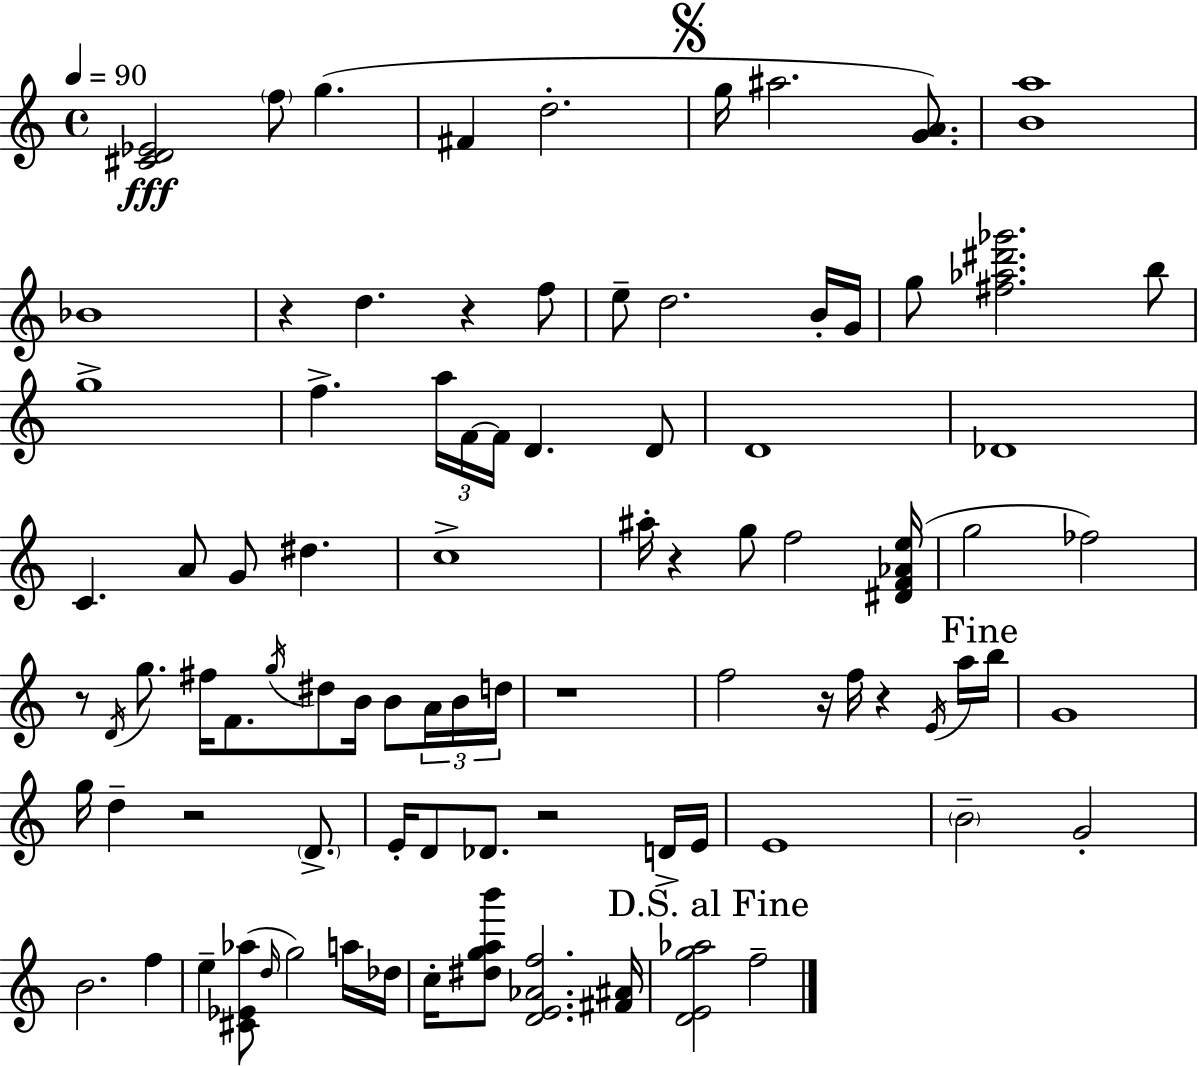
X:1
T:
M:C
L:1/8
Q:1/4=90
K:C
!fff![^CD_E]4 f (g3 | ^F2 .d6 !segno!| g/2 ^a6 [G=A]3/2) | [Ba]8 |
_B8 | z2 d3 z2 f | !tenuto!e d6 .B/2 G/2 | g [^f_a^d'_g']6 b |
!accent!g8 | !accent!f3 (3a/2 F/2- F/2 D3 D | D8 | _D8 |
C3 A G ^d3 | !accent!c8 | .^a/2 z2 g f4 ([^DF_Ae]/2 | g4 _f4) |
z {/D/2} g3/2 ^f/2 =F3/2 {/g/2} ^d B/2 B (3A/2 B/2 =d/2 | z8 | f4 z/2 f/2 z2 {/E/2} a/2 b/2 "^Fine"| G8 |
g/2 !tenuto!d2 z4 !accent!D3/2 | .E/2 D _D3/2 z4 !accent!=D/2 E/2 | E8 | !tenuto!B4 .G4 |
B6 f2 | !tenuto!e2 ([^C_E_a] {d/2} g4) =a/2 _d/2 | .c/2 [^dgab'] [=DE_Af]6 [^F^A]/2 | [DEg_a]4 !tenuto!f4 "^D.S. al Fine"|]